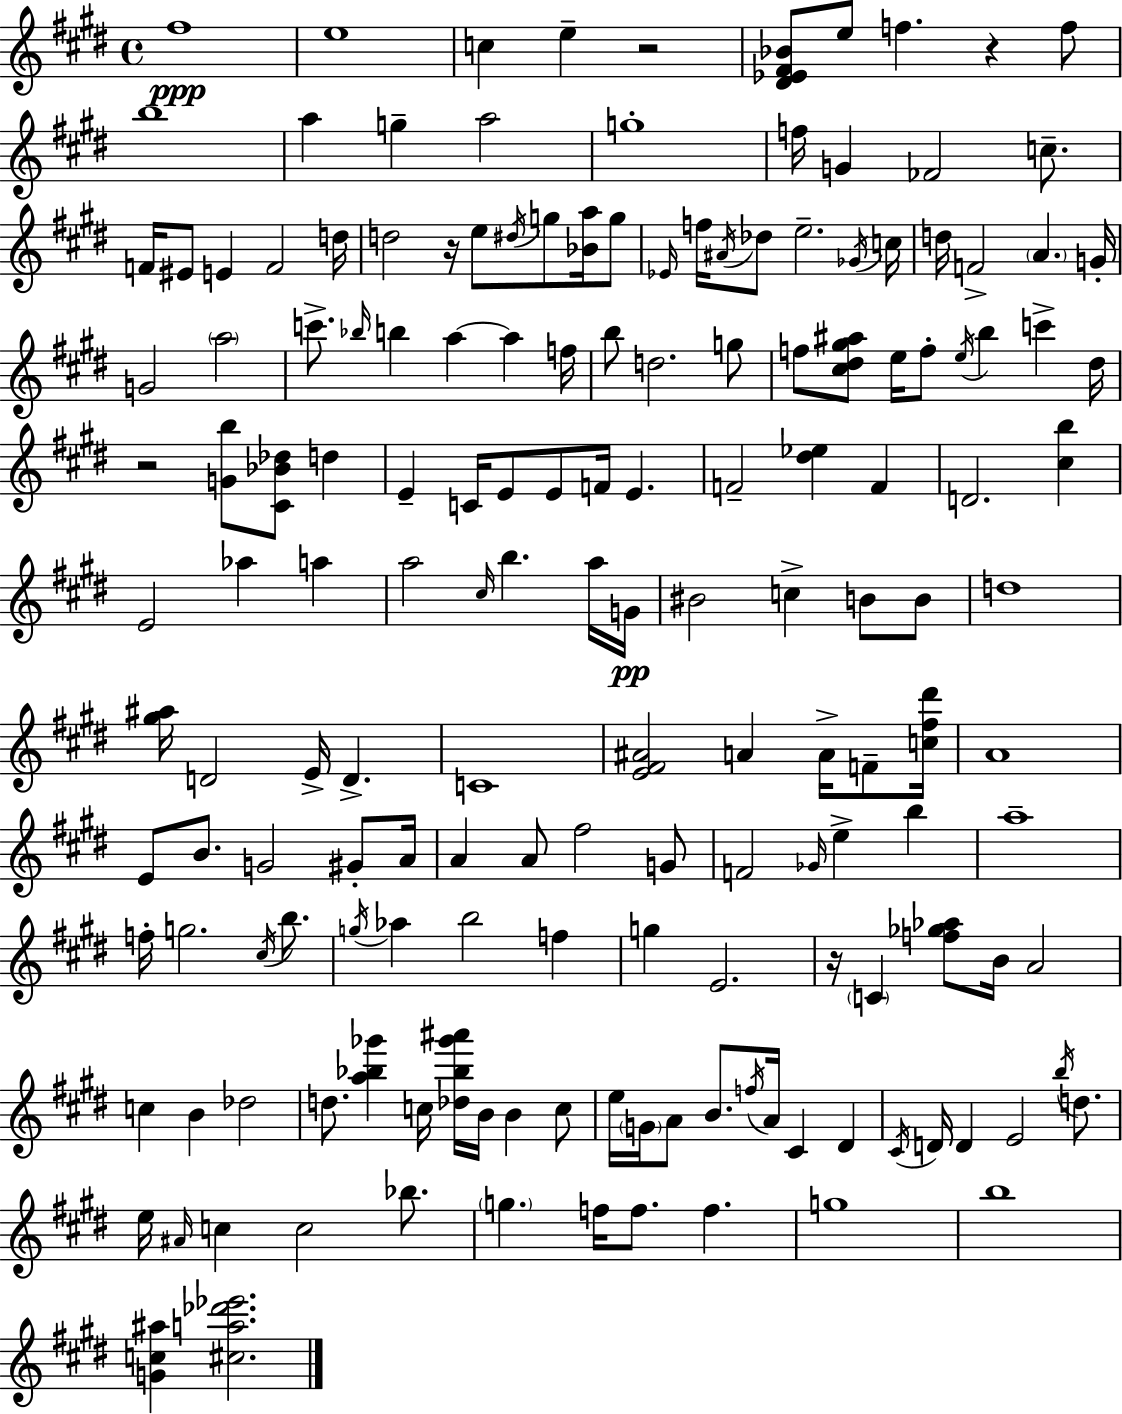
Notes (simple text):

F#5/w E5/w C5/q E5/q R/h [D#4,Eb4,F#4,Bb4]/e E5/e F5/q. R/q F5/e B5/w A5/q G5/q A5/h G5/w F5/s G4/q Fb4/h C5/e. F4/s E#4/e E4/q F4/h D5/s D5/h R/s E5/e {D#5/s} G5/e [Bb4,A5]/s G5/e {Eb4/s} F5/s {A#4/s} Db5/e E5/h. {Gb4/s} C5/s D5/s F4/h A4/q. G4/s G4/h A5/h C6/e. {Bb5/s} B5/q A5/q A5/q F5/s B5/e D5/h. G5/e F5/e [C#5,D#5,G#5,A#5]/e E5/s F5/e {E5/s} B5/q C6/q D#5/s R/h [G4,B5]/e [C#4,Bb4,Db5]/e D5/q E4/q C4/s E4/e E4/e F4/s E4/q. F4/h [D#5,Eb5]/q F4/q D4/h. [C#5,B5]/q E4/h Ab5/q A5/q A5/h {C#5/s} B5/q. A5/s G4/s B#4/h C5/q B4/e B4/e D5/w [G#5,A#5]/s D4/h E4/s D4/q. C4/w [E4,F#4,A#4]/h A4/q A4/s F4/e [C5,F#5,D#6]/s A4/w E4/e B4/e. G4/h G#4/e A4/s A4/q A4/e F#5/h G4/e F4/h {Gb4/s} E5/q B5/q A5/w F5/s G5/h. {C#5/s} B5/e. {G5/s} Ab5/q B5/h F5/q G5/q E4/h. R/s C4/q [F5,Gb5,Ab5]/e B4/s A4/h C5/q B4/q Db5/h D5/e. [A5,Bb5,Gb6]/q C5/s [Db5,Bb5,Gb6,A#6]/s B4/s B4/q C5/e E5/s G4/s A4/e B4/e. {F5/s} A4/s C#4/q D#4/q {C#4/s} D4/s D4/q E4/h {B5/s} D5/e. E5/s {A#4/s} C5/q C5/h Bb5/e. G5/q. F5/s F5/e. F5/q. G5/w B5/w [G4,C5,A#5]/q [C#5,A5,Db6,Eb6]/h.